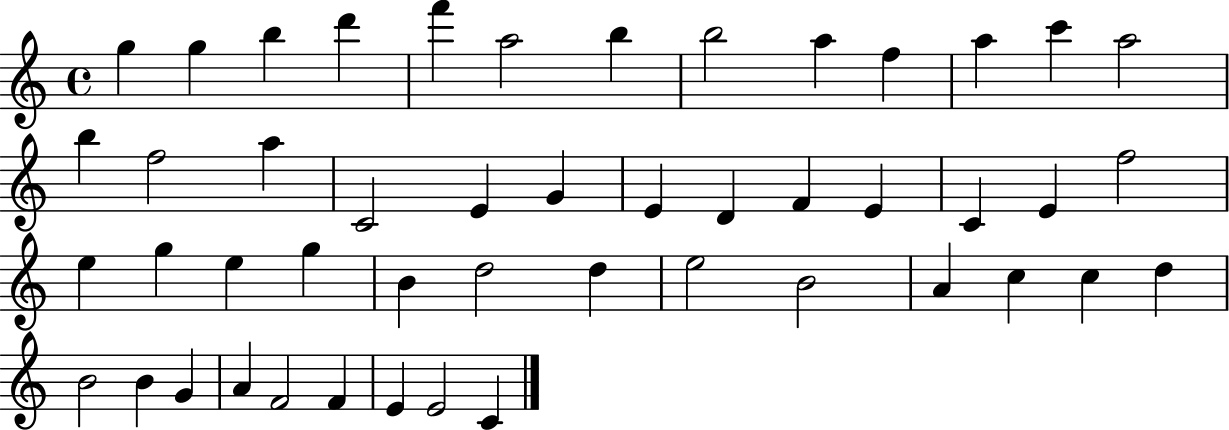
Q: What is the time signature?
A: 4/4